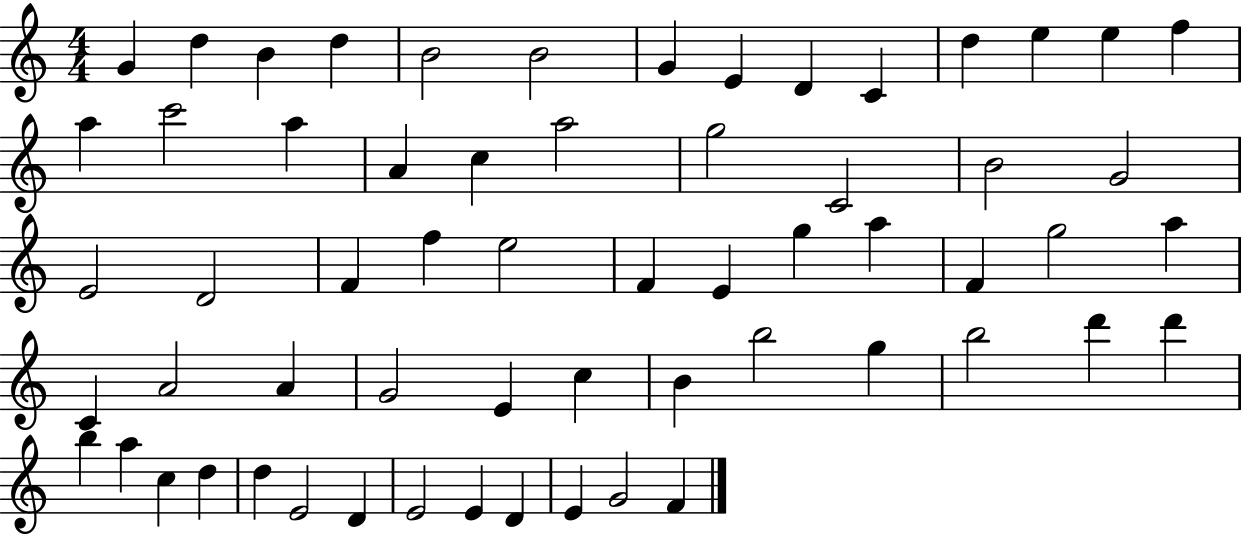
G4/q D5/q B4/q D5/q B4/h B4/h G4/q E4/q D4/q C4/q D5/q E5/q E5/q F5/q A5/q C6/h A5/q A4/q C5/q A5/h G5/h C4/h B4/h G4/h E4/h D4/h F4/q F5/q E5/h F4/q E4/q G5/q A5/q F4/q G5/h A5/q C4/q A4/h A4/q G4/h E4/q C5/q B4/q B5/h G5/q B5/h D6/q D6/q B5/q A5/q C5/q D5/q D5/q E4/h D4/q E4/h E4/q D4/q E4/q G4/h F4/q